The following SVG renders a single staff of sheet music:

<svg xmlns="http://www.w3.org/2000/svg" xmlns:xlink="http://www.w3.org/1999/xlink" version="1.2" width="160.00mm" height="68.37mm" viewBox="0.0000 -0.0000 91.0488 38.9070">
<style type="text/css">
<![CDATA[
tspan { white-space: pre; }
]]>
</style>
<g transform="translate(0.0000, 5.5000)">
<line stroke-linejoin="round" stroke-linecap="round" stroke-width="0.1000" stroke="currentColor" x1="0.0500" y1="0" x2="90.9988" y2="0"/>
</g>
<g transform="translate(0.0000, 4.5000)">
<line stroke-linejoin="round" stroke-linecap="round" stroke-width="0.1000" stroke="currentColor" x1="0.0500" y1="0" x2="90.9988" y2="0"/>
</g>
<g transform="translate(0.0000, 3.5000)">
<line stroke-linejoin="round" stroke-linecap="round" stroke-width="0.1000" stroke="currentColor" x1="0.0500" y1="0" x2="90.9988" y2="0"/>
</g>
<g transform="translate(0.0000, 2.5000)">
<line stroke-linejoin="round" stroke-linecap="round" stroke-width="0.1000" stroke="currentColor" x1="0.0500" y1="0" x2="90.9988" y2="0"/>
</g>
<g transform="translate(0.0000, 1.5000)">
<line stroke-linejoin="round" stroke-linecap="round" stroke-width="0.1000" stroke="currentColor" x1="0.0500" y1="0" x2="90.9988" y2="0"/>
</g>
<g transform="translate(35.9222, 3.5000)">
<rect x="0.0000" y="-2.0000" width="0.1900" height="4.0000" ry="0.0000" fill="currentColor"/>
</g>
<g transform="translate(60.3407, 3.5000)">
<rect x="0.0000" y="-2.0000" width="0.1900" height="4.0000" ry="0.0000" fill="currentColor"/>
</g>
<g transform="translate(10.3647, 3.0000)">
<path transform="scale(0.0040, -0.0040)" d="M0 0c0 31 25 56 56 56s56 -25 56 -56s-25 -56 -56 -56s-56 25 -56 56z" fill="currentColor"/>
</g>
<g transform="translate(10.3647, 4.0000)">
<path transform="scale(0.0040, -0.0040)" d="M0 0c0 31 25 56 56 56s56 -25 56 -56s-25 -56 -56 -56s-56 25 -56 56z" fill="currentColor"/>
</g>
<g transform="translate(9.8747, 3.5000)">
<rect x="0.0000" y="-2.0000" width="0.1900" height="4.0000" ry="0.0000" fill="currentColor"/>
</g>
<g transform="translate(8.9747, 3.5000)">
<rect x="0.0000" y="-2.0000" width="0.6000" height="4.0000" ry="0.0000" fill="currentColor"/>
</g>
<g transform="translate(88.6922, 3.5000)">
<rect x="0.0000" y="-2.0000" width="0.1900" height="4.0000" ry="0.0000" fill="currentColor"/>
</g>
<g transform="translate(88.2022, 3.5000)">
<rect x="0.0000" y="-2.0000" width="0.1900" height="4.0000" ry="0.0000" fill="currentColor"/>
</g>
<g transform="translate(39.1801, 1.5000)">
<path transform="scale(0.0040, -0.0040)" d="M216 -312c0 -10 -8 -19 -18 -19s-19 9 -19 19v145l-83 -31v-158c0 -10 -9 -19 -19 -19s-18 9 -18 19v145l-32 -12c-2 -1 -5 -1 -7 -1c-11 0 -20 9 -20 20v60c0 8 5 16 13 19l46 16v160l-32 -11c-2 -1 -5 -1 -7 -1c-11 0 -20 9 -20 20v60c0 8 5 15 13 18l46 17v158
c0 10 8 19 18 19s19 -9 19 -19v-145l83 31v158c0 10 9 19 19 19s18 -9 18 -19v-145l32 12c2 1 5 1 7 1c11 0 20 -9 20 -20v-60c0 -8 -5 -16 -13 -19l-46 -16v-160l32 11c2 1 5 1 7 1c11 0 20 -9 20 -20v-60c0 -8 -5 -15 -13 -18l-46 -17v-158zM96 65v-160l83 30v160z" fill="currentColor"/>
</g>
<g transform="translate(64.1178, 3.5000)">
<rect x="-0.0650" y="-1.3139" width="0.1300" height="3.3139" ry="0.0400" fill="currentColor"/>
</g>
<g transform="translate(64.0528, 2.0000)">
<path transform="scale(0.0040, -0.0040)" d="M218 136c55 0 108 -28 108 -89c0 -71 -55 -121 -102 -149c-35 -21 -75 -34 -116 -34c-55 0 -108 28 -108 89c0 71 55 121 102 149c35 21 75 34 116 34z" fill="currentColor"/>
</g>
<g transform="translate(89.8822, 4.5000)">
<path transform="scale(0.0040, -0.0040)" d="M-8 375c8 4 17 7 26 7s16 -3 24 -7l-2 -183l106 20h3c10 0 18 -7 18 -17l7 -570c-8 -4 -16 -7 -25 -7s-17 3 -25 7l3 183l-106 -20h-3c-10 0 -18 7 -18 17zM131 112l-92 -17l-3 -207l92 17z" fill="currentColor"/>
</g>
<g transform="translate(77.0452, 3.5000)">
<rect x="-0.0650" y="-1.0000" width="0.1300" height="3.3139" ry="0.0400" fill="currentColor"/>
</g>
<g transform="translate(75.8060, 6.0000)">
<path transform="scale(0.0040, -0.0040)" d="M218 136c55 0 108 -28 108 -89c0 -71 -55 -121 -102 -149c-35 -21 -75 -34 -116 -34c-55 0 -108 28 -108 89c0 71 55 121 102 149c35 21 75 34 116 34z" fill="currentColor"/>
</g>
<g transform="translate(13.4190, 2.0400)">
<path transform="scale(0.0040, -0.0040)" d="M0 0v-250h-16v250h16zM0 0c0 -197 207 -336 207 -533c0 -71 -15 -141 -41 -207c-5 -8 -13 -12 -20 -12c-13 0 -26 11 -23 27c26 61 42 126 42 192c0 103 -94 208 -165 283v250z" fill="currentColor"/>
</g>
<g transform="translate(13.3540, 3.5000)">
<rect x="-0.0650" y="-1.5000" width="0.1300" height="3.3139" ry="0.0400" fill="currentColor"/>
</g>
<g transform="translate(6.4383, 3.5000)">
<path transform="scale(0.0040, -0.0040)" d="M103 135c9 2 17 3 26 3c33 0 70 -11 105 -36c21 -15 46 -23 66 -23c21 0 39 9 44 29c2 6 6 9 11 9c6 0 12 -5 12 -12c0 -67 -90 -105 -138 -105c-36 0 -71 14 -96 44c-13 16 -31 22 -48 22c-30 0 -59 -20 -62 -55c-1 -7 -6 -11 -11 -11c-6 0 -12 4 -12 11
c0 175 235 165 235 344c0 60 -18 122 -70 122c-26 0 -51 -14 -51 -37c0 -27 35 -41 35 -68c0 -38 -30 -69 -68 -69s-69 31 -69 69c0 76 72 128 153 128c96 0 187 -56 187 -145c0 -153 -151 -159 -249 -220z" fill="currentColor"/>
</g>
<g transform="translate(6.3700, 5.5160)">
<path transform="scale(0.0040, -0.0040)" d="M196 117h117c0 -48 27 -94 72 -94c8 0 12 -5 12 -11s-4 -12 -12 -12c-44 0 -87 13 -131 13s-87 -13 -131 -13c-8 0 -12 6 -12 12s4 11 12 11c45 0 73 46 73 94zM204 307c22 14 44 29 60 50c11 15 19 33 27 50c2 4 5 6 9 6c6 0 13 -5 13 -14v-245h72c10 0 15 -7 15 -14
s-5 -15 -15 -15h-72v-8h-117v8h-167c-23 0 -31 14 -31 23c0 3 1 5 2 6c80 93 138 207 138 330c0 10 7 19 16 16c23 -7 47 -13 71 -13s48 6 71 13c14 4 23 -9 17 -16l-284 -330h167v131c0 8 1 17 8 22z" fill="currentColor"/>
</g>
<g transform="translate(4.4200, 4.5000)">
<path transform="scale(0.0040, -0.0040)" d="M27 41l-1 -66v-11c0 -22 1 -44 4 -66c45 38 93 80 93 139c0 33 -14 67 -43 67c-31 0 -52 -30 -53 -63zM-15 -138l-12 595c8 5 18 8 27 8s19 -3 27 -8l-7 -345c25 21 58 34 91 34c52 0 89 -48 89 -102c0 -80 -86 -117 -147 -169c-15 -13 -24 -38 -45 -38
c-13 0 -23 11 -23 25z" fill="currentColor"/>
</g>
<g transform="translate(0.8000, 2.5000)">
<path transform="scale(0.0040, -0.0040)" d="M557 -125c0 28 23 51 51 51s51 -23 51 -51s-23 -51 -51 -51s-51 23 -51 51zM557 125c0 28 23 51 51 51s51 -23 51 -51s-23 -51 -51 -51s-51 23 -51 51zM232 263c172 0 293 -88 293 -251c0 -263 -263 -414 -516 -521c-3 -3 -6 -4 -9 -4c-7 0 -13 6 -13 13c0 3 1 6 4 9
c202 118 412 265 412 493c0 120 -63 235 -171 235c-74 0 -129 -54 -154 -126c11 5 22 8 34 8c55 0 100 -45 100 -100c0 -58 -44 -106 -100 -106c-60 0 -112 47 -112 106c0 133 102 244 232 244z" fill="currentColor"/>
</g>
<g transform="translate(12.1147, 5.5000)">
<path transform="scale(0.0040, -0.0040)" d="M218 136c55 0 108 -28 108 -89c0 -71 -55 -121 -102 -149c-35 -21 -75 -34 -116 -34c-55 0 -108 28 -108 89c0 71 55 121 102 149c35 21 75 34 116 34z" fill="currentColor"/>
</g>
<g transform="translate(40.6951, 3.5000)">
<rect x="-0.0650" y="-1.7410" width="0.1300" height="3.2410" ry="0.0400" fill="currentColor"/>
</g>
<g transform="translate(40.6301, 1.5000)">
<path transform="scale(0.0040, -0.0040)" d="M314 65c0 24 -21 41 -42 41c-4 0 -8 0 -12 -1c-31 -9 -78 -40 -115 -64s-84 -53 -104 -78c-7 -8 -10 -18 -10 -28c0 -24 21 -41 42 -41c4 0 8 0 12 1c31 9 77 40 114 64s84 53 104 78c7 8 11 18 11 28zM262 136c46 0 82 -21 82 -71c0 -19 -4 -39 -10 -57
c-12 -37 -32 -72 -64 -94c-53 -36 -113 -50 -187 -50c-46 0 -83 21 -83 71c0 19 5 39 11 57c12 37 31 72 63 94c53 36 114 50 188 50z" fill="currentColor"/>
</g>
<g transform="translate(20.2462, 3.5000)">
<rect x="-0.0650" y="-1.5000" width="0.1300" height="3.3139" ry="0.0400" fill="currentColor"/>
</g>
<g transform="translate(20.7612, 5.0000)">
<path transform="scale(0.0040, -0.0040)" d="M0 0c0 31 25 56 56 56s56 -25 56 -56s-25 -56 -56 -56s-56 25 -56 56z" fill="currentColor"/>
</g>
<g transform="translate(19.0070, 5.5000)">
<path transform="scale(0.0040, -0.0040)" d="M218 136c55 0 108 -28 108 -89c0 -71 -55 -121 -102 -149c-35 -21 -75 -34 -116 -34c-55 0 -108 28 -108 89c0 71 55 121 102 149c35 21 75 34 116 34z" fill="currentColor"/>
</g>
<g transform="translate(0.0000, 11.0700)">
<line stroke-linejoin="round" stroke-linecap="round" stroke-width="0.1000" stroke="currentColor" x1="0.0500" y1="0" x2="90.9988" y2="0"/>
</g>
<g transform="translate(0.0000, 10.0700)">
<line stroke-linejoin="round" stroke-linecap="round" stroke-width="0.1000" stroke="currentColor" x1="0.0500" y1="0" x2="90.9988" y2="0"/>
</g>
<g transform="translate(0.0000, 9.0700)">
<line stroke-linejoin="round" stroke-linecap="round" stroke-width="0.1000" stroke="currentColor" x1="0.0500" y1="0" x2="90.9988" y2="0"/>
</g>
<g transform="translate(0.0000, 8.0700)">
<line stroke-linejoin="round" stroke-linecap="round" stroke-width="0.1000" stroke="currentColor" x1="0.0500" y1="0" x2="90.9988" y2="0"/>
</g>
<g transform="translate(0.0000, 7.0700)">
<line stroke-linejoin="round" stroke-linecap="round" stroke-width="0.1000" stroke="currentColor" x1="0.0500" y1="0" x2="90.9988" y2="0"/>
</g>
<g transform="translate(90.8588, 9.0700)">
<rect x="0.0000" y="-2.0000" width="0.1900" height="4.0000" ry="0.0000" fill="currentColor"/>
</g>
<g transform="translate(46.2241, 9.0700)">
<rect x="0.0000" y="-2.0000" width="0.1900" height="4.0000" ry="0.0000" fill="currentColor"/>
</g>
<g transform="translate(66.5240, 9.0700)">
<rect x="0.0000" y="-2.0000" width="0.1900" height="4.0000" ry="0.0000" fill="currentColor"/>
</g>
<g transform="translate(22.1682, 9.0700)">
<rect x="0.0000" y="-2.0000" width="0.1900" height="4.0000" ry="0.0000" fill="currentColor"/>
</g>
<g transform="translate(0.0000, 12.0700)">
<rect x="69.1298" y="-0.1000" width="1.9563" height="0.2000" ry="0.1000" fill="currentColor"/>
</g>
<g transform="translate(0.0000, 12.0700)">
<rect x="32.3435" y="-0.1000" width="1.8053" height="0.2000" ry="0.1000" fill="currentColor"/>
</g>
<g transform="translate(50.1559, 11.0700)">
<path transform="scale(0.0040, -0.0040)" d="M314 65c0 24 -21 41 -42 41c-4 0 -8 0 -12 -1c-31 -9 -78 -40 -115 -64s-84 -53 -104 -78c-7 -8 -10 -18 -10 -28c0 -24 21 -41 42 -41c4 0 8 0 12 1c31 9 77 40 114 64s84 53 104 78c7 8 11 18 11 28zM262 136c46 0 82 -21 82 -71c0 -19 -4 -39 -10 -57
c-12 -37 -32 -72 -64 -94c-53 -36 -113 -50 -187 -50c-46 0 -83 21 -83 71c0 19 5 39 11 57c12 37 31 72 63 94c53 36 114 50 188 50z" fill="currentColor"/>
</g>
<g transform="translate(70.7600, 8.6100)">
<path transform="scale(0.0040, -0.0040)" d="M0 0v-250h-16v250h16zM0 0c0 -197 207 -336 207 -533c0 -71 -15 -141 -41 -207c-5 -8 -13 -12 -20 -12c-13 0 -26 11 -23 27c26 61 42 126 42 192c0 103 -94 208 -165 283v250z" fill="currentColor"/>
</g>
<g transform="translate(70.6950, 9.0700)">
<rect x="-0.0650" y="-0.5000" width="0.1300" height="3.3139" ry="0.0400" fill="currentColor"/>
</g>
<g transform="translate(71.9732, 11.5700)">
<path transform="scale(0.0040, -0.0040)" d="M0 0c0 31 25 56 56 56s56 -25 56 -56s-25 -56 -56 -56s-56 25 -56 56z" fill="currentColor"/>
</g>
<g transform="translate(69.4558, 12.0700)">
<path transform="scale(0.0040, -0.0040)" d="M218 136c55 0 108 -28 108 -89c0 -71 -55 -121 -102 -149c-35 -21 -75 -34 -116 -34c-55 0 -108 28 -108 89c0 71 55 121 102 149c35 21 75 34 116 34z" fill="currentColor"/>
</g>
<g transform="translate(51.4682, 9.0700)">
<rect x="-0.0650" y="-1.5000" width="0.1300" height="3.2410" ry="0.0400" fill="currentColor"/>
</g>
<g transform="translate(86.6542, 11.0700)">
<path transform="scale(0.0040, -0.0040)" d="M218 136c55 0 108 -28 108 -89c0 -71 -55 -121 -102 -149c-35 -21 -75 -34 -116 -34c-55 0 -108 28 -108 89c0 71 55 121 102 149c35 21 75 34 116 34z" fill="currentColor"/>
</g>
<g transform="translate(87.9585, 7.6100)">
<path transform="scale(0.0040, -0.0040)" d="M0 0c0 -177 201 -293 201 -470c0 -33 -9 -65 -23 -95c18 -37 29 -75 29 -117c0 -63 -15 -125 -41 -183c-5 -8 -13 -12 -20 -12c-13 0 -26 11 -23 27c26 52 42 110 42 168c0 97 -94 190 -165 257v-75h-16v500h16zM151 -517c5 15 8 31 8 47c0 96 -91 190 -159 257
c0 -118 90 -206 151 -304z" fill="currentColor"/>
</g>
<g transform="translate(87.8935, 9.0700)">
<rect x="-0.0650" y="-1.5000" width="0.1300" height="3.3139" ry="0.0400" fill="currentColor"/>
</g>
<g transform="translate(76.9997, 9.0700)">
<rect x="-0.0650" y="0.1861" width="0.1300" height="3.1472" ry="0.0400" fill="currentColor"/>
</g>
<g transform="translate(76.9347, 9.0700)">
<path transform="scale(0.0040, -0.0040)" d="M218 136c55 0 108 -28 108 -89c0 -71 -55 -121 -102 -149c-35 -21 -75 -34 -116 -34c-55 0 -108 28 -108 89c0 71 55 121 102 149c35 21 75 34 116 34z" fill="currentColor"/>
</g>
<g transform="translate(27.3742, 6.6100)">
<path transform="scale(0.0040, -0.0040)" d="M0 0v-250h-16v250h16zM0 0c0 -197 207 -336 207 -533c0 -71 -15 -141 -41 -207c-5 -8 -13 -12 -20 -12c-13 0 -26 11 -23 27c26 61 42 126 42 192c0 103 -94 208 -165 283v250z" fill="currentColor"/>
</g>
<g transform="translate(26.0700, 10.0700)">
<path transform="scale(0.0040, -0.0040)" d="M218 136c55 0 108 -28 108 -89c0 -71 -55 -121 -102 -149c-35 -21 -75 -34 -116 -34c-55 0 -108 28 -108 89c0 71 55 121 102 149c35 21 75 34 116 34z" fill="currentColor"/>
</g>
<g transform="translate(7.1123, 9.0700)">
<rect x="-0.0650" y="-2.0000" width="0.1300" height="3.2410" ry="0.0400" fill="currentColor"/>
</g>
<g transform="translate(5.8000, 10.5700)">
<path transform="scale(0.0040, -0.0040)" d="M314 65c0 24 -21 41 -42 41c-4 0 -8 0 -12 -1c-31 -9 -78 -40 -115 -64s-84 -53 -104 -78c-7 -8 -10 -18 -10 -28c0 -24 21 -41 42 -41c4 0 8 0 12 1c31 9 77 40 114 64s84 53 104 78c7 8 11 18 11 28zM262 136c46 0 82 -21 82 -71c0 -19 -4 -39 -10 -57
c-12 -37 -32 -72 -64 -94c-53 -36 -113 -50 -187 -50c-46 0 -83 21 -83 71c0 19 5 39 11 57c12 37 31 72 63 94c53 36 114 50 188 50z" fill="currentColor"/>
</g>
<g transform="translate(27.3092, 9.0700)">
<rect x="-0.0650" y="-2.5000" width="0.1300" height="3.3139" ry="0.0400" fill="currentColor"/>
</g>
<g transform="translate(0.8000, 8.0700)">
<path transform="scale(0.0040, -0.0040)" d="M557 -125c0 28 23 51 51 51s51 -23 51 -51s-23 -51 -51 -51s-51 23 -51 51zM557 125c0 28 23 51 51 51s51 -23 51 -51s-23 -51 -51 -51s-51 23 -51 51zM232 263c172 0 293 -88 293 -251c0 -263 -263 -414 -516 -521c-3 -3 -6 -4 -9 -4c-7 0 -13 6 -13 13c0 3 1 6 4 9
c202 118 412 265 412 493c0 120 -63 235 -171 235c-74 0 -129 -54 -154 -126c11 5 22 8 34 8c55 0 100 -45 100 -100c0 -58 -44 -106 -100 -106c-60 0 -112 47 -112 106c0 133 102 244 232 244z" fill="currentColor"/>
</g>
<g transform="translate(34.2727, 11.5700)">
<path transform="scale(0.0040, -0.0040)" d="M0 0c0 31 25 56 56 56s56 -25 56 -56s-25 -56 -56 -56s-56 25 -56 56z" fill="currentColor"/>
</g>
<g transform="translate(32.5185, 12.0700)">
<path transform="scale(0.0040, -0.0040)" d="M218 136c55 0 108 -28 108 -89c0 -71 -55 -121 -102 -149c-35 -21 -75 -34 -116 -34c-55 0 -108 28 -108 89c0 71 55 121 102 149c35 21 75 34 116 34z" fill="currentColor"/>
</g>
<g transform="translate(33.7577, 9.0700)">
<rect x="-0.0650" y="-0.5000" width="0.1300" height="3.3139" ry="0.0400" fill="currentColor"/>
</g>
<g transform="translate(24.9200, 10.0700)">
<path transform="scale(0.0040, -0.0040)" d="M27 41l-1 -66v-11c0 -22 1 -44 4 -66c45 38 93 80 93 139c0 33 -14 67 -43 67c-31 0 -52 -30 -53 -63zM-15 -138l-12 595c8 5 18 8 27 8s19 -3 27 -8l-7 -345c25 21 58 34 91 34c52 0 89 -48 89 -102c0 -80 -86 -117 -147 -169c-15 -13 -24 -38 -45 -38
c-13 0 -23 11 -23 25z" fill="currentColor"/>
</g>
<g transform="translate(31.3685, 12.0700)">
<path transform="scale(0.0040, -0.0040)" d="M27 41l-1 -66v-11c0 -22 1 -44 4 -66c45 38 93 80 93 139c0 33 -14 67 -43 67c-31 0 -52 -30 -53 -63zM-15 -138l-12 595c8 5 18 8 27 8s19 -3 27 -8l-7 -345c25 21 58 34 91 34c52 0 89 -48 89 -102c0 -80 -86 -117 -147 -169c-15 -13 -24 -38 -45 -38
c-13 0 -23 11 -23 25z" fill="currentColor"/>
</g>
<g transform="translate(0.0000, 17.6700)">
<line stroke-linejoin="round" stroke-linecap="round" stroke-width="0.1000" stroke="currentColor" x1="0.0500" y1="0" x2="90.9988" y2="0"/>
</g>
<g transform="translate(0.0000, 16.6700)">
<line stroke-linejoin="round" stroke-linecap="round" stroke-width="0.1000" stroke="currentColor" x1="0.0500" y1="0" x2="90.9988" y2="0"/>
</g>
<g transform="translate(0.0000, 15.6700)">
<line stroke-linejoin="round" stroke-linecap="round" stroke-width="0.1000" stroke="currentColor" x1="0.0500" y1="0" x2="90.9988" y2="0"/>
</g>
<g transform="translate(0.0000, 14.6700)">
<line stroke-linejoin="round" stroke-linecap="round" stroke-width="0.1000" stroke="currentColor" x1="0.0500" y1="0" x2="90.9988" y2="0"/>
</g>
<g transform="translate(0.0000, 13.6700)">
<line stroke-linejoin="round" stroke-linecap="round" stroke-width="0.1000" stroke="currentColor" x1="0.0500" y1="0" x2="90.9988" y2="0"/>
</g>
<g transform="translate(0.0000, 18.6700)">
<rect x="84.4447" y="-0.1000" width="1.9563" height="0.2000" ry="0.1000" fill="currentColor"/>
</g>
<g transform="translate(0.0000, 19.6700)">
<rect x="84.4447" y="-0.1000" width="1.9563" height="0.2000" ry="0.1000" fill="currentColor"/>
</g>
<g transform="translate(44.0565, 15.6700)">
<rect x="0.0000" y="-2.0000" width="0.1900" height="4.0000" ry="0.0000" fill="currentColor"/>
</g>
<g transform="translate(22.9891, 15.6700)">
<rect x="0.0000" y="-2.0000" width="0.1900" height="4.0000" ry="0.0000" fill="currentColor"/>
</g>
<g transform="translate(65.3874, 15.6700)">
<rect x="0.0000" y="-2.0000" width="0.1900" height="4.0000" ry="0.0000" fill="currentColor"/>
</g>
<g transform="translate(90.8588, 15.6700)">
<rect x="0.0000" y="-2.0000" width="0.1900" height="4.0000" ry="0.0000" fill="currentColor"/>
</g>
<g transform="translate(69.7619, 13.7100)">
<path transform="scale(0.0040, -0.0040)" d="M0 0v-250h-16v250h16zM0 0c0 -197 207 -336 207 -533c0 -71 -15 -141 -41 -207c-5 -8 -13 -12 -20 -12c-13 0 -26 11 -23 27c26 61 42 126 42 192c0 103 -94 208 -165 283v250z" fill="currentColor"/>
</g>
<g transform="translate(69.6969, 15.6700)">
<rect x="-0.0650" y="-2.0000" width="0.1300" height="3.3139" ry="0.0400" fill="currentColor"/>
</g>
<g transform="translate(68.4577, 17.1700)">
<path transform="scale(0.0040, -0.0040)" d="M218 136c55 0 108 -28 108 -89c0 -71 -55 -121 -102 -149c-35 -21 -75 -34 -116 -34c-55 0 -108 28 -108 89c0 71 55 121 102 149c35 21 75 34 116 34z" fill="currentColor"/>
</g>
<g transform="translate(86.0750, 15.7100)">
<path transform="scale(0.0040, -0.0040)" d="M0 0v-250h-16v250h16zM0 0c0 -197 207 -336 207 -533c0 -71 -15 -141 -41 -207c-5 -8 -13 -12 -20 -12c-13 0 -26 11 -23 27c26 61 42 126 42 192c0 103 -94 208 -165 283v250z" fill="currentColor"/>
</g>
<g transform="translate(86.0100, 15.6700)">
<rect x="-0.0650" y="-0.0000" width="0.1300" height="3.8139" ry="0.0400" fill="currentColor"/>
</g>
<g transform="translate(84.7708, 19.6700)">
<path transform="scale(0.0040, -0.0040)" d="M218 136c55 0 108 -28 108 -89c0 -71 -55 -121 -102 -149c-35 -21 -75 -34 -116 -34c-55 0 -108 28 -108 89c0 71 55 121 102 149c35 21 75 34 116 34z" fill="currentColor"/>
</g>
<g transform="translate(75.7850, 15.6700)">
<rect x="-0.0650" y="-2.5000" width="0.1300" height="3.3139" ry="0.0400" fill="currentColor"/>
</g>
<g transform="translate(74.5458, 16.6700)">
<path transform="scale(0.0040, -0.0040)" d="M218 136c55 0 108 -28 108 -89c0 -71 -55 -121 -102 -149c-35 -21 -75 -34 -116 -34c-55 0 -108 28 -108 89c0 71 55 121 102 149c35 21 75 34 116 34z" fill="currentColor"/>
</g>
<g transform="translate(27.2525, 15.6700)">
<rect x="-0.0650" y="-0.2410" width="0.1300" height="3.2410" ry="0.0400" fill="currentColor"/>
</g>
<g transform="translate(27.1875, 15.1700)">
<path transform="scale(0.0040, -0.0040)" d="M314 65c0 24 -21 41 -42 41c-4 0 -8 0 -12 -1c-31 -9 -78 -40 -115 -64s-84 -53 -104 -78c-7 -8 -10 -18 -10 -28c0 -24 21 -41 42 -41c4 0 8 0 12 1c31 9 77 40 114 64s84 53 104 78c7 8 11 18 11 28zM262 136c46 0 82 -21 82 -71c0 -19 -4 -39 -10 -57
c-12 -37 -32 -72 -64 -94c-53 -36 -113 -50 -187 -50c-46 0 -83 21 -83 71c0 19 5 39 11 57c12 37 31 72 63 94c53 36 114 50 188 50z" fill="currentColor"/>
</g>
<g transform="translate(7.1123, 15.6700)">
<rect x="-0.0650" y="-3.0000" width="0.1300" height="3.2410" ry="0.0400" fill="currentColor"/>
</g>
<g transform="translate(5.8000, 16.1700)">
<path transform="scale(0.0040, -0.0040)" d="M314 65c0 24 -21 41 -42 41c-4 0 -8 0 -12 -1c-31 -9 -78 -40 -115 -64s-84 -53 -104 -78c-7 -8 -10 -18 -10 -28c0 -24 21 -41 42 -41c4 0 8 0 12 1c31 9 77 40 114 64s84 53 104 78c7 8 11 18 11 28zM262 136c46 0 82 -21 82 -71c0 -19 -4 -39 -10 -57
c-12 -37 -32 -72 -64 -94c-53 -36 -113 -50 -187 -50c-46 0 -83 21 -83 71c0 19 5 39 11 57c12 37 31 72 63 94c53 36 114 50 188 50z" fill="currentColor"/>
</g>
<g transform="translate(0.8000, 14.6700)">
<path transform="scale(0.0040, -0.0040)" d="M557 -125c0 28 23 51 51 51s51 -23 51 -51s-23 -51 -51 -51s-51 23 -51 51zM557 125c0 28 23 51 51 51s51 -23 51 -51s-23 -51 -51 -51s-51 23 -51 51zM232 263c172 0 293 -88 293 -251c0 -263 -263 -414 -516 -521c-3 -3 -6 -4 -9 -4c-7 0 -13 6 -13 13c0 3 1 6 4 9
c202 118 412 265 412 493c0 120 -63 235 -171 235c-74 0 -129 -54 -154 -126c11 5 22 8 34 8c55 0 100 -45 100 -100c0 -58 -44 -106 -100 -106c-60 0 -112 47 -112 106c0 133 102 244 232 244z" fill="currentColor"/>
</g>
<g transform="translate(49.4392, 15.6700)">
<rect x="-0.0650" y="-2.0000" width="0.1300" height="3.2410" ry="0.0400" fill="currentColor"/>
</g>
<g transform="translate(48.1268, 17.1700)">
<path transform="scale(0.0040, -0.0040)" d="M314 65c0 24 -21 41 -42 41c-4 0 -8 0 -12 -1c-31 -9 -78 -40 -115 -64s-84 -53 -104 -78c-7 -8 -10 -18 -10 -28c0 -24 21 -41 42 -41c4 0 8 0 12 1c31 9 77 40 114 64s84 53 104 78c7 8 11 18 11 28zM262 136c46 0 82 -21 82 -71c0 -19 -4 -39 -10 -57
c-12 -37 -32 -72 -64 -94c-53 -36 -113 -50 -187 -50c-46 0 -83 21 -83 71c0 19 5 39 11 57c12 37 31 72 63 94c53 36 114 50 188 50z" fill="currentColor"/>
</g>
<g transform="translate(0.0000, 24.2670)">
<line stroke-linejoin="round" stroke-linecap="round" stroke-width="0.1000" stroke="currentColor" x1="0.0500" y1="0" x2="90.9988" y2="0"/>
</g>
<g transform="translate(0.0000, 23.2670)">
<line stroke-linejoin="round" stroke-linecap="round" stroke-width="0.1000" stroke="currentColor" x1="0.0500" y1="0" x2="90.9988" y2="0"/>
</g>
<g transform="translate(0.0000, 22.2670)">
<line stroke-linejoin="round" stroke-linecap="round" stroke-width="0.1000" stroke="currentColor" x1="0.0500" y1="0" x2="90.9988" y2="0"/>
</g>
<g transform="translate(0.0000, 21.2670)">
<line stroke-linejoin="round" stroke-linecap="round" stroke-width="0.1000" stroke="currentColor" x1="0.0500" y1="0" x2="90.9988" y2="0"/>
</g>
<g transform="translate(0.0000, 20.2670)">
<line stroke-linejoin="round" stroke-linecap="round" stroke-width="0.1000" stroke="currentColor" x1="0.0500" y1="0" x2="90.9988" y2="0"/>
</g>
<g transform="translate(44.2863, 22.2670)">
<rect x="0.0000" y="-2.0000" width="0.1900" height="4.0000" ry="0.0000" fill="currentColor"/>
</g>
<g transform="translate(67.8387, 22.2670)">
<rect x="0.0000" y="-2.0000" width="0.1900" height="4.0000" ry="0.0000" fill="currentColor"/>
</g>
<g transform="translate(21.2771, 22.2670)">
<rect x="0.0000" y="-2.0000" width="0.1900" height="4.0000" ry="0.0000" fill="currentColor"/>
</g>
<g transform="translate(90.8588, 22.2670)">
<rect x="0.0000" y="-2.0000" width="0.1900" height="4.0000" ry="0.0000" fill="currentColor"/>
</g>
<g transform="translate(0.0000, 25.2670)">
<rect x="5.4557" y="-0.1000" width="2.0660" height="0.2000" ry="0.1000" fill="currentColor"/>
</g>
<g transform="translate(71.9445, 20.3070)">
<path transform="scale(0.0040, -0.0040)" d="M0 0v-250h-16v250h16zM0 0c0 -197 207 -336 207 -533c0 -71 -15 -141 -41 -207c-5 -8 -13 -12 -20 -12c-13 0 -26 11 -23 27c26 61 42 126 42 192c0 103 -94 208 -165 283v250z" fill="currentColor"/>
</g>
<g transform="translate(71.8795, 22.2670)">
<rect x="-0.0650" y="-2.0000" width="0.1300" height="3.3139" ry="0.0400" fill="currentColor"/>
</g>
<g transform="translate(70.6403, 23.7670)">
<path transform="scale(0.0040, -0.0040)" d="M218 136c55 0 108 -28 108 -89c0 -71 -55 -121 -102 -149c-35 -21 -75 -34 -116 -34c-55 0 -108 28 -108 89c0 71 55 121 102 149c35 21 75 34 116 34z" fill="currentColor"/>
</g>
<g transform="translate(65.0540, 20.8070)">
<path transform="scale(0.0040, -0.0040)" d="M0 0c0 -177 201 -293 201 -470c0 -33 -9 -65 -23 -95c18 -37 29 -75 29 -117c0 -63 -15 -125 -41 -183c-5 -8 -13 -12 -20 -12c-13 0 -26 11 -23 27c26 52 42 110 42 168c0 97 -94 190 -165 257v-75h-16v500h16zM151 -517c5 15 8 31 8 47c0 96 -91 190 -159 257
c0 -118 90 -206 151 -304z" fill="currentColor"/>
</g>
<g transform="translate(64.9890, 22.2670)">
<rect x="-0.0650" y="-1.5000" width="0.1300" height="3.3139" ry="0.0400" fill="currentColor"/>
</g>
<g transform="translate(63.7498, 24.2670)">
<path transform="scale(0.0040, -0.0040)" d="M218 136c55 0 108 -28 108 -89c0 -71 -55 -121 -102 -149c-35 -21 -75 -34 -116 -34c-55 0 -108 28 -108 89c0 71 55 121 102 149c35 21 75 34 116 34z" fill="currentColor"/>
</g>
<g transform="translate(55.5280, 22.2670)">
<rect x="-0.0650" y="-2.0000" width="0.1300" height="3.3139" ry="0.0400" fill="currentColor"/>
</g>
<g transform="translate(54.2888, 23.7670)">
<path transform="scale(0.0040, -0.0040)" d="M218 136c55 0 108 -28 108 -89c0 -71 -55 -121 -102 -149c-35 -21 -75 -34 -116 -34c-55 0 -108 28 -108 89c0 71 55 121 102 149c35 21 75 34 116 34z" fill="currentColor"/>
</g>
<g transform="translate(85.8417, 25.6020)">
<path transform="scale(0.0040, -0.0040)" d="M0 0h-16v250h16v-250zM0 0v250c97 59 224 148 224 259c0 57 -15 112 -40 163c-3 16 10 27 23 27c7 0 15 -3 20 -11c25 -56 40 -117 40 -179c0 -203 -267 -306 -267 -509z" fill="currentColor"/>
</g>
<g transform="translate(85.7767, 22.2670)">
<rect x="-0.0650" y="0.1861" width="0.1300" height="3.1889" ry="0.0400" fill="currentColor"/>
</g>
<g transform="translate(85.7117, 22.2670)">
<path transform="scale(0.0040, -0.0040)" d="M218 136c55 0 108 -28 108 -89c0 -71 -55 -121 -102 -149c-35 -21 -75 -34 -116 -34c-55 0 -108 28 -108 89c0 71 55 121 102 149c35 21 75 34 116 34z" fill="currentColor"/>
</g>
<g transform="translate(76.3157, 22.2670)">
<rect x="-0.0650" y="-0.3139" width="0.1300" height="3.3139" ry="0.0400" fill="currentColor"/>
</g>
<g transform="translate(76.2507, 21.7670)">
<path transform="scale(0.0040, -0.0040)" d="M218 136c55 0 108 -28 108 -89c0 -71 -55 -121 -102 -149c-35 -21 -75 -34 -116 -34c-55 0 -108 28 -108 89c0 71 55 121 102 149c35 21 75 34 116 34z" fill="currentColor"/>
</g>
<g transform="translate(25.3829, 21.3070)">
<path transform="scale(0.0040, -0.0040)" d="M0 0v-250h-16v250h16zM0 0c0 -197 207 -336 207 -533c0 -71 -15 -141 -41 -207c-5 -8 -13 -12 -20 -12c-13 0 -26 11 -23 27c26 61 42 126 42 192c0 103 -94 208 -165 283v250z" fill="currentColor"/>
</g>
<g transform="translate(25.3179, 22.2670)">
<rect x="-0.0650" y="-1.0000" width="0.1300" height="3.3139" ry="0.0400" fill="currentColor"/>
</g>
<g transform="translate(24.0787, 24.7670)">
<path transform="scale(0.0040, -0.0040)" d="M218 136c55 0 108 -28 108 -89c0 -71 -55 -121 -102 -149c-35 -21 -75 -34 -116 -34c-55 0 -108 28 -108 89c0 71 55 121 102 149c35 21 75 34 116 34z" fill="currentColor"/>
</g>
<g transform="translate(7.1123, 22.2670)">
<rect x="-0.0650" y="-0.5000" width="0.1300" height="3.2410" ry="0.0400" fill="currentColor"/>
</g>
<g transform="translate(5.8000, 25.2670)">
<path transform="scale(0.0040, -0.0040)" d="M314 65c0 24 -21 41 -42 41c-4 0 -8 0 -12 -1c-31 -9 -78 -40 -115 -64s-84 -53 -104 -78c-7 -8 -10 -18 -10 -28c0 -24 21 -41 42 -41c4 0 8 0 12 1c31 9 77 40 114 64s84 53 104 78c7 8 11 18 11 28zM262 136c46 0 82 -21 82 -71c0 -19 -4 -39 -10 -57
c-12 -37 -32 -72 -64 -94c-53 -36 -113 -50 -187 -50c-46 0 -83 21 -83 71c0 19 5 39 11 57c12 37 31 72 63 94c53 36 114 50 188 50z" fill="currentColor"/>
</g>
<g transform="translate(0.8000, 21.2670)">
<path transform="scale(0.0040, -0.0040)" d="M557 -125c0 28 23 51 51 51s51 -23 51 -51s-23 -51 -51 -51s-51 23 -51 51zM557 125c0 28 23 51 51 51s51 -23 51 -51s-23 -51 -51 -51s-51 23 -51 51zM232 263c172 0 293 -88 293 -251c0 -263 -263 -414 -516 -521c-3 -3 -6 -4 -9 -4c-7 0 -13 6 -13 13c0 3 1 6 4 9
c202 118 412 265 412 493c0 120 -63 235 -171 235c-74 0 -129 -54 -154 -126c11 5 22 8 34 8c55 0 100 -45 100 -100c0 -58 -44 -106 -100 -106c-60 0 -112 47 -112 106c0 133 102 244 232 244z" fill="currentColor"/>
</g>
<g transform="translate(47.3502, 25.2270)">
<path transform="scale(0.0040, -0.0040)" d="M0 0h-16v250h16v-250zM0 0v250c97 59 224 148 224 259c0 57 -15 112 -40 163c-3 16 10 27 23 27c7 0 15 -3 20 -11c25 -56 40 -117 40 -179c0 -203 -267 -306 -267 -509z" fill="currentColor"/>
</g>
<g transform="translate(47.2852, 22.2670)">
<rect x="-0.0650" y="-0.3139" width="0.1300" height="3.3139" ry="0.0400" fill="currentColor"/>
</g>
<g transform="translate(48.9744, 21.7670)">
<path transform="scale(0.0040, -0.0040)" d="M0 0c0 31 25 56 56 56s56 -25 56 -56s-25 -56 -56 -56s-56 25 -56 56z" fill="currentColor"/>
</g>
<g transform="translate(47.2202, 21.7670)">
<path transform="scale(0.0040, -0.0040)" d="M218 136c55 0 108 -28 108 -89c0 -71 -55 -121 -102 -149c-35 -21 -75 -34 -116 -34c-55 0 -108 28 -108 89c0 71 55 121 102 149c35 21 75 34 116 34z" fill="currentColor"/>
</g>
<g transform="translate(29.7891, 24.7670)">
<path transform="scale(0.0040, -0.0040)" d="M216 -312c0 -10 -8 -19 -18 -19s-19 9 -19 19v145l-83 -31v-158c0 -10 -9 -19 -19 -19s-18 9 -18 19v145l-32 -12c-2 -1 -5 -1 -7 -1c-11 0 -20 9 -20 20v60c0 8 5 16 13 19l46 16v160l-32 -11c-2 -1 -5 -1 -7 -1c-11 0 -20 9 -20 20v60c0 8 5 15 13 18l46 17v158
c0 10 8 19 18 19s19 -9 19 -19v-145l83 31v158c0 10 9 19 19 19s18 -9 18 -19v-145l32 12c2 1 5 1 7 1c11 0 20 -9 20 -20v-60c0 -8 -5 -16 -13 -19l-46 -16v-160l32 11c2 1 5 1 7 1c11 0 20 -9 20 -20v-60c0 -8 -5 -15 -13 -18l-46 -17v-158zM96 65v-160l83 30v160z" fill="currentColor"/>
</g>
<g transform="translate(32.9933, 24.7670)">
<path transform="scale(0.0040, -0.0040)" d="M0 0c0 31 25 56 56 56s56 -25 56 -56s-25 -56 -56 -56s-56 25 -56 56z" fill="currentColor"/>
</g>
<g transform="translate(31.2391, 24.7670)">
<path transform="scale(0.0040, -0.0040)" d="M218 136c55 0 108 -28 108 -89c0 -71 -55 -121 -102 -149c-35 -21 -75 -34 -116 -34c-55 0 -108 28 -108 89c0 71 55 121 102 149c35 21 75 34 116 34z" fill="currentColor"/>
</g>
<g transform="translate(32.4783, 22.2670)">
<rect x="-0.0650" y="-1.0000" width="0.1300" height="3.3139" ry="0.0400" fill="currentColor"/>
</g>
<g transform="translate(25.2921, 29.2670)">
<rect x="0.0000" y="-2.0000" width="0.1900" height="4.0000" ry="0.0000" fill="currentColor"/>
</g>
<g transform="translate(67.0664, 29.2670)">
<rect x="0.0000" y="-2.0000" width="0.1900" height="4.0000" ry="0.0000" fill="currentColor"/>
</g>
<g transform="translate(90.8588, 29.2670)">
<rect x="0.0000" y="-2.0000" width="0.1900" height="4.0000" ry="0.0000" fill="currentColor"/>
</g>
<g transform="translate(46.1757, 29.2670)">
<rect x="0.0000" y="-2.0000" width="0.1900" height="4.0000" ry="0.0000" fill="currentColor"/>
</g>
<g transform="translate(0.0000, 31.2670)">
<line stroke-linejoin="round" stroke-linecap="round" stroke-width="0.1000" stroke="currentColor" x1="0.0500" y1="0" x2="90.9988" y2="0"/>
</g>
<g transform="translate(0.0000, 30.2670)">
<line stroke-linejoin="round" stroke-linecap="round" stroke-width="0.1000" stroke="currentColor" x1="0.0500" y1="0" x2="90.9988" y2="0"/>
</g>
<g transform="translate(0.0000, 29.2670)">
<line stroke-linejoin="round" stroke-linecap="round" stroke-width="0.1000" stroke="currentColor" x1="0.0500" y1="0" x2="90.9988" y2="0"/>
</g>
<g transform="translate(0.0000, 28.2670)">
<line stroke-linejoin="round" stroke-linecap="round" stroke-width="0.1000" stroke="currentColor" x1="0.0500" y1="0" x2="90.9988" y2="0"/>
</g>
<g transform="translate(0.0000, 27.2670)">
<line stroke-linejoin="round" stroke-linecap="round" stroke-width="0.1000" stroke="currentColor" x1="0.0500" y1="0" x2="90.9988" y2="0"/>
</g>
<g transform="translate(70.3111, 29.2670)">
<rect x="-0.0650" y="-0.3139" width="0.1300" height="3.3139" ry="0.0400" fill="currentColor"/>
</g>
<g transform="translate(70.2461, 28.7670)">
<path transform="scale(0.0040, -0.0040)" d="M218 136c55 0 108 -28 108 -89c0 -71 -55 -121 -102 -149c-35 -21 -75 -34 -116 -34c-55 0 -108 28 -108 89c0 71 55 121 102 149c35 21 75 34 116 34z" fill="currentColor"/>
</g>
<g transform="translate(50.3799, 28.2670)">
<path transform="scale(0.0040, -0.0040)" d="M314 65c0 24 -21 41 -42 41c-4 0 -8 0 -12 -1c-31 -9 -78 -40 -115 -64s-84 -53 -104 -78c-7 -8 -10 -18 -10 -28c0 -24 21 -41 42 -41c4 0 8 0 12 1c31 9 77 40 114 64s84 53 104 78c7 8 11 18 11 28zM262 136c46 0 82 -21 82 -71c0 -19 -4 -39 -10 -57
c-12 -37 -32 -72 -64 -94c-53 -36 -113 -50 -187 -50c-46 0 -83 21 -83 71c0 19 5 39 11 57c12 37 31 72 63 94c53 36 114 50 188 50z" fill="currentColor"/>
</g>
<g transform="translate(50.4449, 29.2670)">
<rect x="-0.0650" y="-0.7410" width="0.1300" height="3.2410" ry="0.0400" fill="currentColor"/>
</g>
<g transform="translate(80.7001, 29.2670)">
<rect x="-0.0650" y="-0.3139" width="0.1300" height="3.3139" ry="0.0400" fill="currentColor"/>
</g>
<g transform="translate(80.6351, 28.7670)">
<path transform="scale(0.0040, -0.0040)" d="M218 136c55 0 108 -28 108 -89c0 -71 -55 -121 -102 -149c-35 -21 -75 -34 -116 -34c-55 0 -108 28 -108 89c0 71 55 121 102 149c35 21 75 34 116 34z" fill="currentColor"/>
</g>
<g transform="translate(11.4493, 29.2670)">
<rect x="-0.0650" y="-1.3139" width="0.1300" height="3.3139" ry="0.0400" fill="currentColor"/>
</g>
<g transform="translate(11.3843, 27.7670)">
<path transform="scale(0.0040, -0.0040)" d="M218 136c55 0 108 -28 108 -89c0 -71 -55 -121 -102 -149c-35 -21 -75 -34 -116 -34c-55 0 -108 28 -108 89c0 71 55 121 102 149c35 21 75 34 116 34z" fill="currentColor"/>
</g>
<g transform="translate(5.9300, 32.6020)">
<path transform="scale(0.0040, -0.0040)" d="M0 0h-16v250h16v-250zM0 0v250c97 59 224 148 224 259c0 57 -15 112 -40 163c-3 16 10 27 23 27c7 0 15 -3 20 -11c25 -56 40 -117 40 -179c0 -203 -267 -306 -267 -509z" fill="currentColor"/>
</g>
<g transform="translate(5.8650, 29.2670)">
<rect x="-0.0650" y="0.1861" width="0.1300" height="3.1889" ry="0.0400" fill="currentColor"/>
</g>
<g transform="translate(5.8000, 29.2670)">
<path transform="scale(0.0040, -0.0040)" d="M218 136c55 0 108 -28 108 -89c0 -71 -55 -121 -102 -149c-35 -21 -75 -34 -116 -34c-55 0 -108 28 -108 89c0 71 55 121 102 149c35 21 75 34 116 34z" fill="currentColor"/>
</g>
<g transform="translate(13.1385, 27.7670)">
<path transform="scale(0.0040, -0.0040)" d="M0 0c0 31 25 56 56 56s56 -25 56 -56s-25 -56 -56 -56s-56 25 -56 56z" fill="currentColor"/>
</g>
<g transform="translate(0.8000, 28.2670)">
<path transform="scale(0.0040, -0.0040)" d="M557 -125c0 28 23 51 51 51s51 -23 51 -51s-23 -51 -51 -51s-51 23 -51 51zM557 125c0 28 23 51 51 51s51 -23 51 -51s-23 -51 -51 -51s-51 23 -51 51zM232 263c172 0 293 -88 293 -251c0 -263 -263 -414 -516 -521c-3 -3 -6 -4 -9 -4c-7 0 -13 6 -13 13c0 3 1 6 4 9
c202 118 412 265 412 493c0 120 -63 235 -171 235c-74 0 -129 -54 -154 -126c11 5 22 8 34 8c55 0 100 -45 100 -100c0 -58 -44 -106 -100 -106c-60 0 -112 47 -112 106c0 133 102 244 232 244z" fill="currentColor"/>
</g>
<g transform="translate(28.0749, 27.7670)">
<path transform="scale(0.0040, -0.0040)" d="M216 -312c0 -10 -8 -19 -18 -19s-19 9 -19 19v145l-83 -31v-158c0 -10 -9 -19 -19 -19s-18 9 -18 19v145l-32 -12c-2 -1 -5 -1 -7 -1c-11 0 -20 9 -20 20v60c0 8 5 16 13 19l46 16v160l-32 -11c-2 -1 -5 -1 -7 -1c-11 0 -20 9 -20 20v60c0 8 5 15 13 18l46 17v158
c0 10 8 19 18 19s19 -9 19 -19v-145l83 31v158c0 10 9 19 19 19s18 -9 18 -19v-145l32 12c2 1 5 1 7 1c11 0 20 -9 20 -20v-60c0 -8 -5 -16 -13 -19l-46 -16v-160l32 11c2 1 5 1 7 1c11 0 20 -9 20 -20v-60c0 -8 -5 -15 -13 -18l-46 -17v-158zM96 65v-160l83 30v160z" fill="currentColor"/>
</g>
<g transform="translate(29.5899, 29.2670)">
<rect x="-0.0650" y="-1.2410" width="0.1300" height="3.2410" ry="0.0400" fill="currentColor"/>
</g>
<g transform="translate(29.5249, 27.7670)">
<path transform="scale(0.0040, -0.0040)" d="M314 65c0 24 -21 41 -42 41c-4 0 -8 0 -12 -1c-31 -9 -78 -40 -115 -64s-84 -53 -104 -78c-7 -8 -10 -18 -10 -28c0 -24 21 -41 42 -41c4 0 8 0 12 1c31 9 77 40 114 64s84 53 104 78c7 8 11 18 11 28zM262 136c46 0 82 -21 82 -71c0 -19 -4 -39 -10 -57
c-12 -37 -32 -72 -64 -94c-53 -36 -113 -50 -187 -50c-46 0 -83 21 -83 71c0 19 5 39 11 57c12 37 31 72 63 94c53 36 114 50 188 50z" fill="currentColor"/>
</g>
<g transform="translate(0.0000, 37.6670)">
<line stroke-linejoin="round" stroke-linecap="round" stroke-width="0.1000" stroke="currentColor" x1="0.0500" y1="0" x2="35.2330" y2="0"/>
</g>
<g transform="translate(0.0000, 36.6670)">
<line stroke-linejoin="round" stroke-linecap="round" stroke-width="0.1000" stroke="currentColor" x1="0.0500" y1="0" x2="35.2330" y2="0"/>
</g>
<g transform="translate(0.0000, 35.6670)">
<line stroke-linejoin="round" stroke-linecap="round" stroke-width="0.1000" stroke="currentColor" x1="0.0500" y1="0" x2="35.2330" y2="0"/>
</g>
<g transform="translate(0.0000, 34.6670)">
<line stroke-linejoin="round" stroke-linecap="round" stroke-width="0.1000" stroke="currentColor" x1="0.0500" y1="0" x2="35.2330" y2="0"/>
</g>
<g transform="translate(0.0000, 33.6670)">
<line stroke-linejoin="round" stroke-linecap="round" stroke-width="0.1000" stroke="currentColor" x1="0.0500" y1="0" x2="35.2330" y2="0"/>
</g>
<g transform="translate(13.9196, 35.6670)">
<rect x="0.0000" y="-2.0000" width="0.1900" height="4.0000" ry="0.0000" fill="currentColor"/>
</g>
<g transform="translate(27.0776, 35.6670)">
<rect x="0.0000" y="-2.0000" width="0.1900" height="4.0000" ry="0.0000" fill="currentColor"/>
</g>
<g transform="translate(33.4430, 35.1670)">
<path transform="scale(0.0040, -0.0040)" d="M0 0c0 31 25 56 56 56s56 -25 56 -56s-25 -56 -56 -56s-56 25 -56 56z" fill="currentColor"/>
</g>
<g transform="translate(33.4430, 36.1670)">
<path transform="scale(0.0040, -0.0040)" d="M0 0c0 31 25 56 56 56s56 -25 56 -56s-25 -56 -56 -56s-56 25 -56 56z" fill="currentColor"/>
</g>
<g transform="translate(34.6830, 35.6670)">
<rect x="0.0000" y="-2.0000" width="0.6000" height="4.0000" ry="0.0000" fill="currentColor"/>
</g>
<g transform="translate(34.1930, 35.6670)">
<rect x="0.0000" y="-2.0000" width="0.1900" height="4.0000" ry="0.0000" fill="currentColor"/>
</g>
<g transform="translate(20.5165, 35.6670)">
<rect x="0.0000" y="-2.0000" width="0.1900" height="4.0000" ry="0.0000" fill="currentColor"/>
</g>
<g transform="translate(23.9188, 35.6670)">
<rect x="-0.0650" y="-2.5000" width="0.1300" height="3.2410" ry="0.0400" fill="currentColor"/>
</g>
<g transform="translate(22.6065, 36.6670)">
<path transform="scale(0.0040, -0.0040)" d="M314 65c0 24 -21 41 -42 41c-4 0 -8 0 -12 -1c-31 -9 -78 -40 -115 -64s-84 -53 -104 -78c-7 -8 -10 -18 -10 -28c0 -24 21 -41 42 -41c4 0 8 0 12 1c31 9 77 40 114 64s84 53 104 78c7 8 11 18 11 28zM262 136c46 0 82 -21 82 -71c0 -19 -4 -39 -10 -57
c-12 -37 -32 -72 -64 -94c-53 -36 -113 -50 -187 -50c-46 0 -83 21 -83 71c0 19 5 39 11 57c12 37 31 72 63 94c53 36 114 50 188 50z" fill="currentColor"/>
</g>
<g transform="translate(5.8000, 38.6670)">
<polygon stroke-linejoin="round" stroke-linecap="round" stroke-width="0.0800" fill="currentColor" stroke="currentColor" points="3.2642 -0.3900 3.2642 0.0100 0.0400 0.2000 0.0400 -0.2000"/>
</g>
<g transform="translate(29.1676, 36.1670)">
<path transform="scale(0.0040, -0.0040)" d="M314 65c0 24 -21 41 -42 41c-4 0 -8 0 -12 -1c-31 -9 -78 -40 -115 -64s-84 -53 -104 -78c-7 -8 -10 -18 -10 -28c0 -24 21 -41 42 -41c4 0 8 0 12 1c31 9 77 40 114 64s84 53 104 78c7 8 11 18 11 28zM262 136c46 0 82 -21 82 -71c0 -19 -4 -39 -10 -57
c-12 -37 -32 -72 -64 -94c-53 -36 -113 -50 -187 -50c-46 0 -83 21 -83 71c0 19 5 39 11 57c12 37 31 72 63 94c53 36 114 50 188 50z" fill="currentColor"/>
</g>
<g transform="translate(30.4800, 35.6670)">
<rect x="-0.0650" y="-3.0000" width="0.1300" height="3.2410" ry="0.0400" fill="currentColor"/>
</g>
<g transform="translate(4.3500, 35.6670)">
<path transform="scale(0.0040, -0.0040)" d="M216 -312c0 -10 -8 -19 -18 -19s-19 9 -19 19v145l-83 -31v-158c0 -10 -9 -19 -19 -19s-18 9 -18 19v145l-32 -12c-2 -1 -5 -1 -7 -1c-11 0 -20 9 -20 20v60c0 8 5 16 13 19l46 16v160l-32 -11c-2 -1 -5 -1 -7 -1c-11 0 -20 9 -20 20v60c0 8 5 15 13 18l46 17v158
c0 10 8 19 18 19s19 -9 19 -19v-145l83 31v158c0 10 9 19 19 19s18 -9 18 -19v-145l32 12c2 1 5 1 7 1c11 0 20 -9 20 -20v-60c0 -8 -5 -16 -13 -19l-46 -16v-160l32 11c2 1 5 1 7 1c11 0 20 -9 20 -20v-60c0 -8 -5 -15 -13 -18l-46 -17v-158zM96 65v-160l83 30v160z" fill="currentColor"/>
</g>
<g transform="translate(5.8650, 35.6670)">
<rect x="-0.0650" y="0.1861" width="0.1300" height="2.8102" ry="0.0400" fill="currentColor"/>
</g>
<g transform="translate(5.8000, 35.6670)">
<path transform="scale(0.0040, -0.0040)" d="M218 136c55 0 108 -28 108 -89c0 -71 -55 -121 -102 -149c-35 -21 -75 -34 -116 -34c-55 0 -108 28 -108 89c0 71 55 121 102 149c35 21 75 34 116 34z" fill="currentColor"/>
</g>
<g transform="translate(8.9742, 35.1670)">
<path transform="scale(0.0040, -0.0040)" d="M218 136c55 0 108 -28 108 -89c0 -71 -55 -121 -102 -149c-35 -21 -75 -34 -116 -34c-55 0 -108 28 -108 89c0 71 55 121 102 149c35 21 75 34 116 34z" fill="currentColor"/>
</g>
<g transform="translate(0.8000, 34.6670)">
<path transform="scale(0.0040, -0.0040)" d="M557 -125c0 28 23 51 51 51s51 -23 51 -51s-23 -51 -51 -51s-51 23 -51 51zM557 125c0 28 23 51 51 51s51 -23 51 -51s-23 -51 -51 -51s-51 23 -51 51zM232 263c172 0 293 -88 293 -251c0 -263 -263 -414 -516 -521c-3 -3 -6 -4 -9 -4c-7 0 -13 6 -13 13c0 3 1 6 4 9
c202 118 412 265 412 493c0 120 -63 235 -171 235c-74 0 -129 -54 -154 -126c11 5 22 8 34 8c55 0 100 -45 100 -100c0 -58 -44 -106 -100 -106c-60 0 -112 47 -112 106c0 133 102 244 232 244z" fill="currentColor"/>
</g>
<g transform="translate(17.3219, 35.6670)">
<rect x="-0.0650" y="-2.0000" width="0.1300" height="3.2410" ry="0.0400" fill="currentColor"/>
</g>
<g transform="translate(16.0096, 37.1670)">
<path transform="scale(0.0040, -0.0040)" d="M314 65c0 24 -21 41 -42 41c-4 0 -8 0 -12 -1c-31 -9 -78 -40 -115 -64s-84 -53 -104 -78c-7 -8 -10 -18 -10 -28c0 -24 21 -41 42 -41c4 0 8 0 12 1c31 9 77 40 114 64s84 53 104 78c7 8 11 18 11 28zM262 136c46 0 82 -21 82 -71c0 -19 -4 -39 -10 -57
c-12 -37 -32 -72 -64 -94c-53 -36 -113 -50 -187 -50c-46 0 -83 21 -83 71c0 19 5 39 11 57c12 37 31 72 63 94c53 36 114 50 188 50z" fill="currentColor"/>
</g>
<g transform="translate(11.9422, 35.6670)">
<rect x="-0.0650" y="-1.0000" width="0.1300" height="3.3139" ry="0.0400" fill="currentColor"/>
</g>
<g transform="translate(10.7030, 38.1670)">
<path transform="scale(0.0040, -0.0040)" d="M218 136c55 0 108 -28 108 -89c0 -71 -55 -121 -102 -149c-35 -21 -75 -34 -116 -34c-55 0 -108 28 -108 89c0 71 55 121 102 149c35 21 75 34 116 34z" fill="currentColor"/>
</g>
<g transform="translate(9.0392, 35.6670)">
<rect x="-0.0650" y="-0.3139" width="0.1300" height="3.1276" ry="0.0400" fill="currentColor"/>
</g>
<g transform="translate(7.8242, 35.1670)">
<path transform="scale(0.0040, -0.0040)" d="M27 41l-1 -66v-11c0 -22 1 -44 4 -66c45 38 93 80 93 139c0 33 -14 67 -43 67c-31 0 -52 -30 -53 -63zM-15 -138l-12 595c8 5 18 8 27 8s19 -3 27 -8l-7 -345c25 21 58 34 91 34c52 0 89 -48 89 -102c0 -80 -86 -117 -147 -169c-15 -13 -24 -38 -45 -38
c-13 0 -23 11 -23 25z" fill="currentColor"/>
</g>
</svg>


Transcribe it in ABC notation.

X:1
T:
M:2/4
L:1/8
K:F clef=bass
|: G,, G,,3 | ^A,4 | G,2 F,,2 ||
K:C clef=bass
A,,4 | _B,, _E,,3 | G,,4 | E,,3/2 D,2 G,,/2 |
C,4 | E,4 | A,,4 | A,, B,,2 C,, |
E,,4 | F,, ^F,,3 | E,3/2 A,,2 G,,/2 | A,, E,2 D, |
D, G,3 | ^G,4 | F,4 | E,2 E,2 |
^D, _E, F,,2 | A,,4 | B,,4 | C,4 :|